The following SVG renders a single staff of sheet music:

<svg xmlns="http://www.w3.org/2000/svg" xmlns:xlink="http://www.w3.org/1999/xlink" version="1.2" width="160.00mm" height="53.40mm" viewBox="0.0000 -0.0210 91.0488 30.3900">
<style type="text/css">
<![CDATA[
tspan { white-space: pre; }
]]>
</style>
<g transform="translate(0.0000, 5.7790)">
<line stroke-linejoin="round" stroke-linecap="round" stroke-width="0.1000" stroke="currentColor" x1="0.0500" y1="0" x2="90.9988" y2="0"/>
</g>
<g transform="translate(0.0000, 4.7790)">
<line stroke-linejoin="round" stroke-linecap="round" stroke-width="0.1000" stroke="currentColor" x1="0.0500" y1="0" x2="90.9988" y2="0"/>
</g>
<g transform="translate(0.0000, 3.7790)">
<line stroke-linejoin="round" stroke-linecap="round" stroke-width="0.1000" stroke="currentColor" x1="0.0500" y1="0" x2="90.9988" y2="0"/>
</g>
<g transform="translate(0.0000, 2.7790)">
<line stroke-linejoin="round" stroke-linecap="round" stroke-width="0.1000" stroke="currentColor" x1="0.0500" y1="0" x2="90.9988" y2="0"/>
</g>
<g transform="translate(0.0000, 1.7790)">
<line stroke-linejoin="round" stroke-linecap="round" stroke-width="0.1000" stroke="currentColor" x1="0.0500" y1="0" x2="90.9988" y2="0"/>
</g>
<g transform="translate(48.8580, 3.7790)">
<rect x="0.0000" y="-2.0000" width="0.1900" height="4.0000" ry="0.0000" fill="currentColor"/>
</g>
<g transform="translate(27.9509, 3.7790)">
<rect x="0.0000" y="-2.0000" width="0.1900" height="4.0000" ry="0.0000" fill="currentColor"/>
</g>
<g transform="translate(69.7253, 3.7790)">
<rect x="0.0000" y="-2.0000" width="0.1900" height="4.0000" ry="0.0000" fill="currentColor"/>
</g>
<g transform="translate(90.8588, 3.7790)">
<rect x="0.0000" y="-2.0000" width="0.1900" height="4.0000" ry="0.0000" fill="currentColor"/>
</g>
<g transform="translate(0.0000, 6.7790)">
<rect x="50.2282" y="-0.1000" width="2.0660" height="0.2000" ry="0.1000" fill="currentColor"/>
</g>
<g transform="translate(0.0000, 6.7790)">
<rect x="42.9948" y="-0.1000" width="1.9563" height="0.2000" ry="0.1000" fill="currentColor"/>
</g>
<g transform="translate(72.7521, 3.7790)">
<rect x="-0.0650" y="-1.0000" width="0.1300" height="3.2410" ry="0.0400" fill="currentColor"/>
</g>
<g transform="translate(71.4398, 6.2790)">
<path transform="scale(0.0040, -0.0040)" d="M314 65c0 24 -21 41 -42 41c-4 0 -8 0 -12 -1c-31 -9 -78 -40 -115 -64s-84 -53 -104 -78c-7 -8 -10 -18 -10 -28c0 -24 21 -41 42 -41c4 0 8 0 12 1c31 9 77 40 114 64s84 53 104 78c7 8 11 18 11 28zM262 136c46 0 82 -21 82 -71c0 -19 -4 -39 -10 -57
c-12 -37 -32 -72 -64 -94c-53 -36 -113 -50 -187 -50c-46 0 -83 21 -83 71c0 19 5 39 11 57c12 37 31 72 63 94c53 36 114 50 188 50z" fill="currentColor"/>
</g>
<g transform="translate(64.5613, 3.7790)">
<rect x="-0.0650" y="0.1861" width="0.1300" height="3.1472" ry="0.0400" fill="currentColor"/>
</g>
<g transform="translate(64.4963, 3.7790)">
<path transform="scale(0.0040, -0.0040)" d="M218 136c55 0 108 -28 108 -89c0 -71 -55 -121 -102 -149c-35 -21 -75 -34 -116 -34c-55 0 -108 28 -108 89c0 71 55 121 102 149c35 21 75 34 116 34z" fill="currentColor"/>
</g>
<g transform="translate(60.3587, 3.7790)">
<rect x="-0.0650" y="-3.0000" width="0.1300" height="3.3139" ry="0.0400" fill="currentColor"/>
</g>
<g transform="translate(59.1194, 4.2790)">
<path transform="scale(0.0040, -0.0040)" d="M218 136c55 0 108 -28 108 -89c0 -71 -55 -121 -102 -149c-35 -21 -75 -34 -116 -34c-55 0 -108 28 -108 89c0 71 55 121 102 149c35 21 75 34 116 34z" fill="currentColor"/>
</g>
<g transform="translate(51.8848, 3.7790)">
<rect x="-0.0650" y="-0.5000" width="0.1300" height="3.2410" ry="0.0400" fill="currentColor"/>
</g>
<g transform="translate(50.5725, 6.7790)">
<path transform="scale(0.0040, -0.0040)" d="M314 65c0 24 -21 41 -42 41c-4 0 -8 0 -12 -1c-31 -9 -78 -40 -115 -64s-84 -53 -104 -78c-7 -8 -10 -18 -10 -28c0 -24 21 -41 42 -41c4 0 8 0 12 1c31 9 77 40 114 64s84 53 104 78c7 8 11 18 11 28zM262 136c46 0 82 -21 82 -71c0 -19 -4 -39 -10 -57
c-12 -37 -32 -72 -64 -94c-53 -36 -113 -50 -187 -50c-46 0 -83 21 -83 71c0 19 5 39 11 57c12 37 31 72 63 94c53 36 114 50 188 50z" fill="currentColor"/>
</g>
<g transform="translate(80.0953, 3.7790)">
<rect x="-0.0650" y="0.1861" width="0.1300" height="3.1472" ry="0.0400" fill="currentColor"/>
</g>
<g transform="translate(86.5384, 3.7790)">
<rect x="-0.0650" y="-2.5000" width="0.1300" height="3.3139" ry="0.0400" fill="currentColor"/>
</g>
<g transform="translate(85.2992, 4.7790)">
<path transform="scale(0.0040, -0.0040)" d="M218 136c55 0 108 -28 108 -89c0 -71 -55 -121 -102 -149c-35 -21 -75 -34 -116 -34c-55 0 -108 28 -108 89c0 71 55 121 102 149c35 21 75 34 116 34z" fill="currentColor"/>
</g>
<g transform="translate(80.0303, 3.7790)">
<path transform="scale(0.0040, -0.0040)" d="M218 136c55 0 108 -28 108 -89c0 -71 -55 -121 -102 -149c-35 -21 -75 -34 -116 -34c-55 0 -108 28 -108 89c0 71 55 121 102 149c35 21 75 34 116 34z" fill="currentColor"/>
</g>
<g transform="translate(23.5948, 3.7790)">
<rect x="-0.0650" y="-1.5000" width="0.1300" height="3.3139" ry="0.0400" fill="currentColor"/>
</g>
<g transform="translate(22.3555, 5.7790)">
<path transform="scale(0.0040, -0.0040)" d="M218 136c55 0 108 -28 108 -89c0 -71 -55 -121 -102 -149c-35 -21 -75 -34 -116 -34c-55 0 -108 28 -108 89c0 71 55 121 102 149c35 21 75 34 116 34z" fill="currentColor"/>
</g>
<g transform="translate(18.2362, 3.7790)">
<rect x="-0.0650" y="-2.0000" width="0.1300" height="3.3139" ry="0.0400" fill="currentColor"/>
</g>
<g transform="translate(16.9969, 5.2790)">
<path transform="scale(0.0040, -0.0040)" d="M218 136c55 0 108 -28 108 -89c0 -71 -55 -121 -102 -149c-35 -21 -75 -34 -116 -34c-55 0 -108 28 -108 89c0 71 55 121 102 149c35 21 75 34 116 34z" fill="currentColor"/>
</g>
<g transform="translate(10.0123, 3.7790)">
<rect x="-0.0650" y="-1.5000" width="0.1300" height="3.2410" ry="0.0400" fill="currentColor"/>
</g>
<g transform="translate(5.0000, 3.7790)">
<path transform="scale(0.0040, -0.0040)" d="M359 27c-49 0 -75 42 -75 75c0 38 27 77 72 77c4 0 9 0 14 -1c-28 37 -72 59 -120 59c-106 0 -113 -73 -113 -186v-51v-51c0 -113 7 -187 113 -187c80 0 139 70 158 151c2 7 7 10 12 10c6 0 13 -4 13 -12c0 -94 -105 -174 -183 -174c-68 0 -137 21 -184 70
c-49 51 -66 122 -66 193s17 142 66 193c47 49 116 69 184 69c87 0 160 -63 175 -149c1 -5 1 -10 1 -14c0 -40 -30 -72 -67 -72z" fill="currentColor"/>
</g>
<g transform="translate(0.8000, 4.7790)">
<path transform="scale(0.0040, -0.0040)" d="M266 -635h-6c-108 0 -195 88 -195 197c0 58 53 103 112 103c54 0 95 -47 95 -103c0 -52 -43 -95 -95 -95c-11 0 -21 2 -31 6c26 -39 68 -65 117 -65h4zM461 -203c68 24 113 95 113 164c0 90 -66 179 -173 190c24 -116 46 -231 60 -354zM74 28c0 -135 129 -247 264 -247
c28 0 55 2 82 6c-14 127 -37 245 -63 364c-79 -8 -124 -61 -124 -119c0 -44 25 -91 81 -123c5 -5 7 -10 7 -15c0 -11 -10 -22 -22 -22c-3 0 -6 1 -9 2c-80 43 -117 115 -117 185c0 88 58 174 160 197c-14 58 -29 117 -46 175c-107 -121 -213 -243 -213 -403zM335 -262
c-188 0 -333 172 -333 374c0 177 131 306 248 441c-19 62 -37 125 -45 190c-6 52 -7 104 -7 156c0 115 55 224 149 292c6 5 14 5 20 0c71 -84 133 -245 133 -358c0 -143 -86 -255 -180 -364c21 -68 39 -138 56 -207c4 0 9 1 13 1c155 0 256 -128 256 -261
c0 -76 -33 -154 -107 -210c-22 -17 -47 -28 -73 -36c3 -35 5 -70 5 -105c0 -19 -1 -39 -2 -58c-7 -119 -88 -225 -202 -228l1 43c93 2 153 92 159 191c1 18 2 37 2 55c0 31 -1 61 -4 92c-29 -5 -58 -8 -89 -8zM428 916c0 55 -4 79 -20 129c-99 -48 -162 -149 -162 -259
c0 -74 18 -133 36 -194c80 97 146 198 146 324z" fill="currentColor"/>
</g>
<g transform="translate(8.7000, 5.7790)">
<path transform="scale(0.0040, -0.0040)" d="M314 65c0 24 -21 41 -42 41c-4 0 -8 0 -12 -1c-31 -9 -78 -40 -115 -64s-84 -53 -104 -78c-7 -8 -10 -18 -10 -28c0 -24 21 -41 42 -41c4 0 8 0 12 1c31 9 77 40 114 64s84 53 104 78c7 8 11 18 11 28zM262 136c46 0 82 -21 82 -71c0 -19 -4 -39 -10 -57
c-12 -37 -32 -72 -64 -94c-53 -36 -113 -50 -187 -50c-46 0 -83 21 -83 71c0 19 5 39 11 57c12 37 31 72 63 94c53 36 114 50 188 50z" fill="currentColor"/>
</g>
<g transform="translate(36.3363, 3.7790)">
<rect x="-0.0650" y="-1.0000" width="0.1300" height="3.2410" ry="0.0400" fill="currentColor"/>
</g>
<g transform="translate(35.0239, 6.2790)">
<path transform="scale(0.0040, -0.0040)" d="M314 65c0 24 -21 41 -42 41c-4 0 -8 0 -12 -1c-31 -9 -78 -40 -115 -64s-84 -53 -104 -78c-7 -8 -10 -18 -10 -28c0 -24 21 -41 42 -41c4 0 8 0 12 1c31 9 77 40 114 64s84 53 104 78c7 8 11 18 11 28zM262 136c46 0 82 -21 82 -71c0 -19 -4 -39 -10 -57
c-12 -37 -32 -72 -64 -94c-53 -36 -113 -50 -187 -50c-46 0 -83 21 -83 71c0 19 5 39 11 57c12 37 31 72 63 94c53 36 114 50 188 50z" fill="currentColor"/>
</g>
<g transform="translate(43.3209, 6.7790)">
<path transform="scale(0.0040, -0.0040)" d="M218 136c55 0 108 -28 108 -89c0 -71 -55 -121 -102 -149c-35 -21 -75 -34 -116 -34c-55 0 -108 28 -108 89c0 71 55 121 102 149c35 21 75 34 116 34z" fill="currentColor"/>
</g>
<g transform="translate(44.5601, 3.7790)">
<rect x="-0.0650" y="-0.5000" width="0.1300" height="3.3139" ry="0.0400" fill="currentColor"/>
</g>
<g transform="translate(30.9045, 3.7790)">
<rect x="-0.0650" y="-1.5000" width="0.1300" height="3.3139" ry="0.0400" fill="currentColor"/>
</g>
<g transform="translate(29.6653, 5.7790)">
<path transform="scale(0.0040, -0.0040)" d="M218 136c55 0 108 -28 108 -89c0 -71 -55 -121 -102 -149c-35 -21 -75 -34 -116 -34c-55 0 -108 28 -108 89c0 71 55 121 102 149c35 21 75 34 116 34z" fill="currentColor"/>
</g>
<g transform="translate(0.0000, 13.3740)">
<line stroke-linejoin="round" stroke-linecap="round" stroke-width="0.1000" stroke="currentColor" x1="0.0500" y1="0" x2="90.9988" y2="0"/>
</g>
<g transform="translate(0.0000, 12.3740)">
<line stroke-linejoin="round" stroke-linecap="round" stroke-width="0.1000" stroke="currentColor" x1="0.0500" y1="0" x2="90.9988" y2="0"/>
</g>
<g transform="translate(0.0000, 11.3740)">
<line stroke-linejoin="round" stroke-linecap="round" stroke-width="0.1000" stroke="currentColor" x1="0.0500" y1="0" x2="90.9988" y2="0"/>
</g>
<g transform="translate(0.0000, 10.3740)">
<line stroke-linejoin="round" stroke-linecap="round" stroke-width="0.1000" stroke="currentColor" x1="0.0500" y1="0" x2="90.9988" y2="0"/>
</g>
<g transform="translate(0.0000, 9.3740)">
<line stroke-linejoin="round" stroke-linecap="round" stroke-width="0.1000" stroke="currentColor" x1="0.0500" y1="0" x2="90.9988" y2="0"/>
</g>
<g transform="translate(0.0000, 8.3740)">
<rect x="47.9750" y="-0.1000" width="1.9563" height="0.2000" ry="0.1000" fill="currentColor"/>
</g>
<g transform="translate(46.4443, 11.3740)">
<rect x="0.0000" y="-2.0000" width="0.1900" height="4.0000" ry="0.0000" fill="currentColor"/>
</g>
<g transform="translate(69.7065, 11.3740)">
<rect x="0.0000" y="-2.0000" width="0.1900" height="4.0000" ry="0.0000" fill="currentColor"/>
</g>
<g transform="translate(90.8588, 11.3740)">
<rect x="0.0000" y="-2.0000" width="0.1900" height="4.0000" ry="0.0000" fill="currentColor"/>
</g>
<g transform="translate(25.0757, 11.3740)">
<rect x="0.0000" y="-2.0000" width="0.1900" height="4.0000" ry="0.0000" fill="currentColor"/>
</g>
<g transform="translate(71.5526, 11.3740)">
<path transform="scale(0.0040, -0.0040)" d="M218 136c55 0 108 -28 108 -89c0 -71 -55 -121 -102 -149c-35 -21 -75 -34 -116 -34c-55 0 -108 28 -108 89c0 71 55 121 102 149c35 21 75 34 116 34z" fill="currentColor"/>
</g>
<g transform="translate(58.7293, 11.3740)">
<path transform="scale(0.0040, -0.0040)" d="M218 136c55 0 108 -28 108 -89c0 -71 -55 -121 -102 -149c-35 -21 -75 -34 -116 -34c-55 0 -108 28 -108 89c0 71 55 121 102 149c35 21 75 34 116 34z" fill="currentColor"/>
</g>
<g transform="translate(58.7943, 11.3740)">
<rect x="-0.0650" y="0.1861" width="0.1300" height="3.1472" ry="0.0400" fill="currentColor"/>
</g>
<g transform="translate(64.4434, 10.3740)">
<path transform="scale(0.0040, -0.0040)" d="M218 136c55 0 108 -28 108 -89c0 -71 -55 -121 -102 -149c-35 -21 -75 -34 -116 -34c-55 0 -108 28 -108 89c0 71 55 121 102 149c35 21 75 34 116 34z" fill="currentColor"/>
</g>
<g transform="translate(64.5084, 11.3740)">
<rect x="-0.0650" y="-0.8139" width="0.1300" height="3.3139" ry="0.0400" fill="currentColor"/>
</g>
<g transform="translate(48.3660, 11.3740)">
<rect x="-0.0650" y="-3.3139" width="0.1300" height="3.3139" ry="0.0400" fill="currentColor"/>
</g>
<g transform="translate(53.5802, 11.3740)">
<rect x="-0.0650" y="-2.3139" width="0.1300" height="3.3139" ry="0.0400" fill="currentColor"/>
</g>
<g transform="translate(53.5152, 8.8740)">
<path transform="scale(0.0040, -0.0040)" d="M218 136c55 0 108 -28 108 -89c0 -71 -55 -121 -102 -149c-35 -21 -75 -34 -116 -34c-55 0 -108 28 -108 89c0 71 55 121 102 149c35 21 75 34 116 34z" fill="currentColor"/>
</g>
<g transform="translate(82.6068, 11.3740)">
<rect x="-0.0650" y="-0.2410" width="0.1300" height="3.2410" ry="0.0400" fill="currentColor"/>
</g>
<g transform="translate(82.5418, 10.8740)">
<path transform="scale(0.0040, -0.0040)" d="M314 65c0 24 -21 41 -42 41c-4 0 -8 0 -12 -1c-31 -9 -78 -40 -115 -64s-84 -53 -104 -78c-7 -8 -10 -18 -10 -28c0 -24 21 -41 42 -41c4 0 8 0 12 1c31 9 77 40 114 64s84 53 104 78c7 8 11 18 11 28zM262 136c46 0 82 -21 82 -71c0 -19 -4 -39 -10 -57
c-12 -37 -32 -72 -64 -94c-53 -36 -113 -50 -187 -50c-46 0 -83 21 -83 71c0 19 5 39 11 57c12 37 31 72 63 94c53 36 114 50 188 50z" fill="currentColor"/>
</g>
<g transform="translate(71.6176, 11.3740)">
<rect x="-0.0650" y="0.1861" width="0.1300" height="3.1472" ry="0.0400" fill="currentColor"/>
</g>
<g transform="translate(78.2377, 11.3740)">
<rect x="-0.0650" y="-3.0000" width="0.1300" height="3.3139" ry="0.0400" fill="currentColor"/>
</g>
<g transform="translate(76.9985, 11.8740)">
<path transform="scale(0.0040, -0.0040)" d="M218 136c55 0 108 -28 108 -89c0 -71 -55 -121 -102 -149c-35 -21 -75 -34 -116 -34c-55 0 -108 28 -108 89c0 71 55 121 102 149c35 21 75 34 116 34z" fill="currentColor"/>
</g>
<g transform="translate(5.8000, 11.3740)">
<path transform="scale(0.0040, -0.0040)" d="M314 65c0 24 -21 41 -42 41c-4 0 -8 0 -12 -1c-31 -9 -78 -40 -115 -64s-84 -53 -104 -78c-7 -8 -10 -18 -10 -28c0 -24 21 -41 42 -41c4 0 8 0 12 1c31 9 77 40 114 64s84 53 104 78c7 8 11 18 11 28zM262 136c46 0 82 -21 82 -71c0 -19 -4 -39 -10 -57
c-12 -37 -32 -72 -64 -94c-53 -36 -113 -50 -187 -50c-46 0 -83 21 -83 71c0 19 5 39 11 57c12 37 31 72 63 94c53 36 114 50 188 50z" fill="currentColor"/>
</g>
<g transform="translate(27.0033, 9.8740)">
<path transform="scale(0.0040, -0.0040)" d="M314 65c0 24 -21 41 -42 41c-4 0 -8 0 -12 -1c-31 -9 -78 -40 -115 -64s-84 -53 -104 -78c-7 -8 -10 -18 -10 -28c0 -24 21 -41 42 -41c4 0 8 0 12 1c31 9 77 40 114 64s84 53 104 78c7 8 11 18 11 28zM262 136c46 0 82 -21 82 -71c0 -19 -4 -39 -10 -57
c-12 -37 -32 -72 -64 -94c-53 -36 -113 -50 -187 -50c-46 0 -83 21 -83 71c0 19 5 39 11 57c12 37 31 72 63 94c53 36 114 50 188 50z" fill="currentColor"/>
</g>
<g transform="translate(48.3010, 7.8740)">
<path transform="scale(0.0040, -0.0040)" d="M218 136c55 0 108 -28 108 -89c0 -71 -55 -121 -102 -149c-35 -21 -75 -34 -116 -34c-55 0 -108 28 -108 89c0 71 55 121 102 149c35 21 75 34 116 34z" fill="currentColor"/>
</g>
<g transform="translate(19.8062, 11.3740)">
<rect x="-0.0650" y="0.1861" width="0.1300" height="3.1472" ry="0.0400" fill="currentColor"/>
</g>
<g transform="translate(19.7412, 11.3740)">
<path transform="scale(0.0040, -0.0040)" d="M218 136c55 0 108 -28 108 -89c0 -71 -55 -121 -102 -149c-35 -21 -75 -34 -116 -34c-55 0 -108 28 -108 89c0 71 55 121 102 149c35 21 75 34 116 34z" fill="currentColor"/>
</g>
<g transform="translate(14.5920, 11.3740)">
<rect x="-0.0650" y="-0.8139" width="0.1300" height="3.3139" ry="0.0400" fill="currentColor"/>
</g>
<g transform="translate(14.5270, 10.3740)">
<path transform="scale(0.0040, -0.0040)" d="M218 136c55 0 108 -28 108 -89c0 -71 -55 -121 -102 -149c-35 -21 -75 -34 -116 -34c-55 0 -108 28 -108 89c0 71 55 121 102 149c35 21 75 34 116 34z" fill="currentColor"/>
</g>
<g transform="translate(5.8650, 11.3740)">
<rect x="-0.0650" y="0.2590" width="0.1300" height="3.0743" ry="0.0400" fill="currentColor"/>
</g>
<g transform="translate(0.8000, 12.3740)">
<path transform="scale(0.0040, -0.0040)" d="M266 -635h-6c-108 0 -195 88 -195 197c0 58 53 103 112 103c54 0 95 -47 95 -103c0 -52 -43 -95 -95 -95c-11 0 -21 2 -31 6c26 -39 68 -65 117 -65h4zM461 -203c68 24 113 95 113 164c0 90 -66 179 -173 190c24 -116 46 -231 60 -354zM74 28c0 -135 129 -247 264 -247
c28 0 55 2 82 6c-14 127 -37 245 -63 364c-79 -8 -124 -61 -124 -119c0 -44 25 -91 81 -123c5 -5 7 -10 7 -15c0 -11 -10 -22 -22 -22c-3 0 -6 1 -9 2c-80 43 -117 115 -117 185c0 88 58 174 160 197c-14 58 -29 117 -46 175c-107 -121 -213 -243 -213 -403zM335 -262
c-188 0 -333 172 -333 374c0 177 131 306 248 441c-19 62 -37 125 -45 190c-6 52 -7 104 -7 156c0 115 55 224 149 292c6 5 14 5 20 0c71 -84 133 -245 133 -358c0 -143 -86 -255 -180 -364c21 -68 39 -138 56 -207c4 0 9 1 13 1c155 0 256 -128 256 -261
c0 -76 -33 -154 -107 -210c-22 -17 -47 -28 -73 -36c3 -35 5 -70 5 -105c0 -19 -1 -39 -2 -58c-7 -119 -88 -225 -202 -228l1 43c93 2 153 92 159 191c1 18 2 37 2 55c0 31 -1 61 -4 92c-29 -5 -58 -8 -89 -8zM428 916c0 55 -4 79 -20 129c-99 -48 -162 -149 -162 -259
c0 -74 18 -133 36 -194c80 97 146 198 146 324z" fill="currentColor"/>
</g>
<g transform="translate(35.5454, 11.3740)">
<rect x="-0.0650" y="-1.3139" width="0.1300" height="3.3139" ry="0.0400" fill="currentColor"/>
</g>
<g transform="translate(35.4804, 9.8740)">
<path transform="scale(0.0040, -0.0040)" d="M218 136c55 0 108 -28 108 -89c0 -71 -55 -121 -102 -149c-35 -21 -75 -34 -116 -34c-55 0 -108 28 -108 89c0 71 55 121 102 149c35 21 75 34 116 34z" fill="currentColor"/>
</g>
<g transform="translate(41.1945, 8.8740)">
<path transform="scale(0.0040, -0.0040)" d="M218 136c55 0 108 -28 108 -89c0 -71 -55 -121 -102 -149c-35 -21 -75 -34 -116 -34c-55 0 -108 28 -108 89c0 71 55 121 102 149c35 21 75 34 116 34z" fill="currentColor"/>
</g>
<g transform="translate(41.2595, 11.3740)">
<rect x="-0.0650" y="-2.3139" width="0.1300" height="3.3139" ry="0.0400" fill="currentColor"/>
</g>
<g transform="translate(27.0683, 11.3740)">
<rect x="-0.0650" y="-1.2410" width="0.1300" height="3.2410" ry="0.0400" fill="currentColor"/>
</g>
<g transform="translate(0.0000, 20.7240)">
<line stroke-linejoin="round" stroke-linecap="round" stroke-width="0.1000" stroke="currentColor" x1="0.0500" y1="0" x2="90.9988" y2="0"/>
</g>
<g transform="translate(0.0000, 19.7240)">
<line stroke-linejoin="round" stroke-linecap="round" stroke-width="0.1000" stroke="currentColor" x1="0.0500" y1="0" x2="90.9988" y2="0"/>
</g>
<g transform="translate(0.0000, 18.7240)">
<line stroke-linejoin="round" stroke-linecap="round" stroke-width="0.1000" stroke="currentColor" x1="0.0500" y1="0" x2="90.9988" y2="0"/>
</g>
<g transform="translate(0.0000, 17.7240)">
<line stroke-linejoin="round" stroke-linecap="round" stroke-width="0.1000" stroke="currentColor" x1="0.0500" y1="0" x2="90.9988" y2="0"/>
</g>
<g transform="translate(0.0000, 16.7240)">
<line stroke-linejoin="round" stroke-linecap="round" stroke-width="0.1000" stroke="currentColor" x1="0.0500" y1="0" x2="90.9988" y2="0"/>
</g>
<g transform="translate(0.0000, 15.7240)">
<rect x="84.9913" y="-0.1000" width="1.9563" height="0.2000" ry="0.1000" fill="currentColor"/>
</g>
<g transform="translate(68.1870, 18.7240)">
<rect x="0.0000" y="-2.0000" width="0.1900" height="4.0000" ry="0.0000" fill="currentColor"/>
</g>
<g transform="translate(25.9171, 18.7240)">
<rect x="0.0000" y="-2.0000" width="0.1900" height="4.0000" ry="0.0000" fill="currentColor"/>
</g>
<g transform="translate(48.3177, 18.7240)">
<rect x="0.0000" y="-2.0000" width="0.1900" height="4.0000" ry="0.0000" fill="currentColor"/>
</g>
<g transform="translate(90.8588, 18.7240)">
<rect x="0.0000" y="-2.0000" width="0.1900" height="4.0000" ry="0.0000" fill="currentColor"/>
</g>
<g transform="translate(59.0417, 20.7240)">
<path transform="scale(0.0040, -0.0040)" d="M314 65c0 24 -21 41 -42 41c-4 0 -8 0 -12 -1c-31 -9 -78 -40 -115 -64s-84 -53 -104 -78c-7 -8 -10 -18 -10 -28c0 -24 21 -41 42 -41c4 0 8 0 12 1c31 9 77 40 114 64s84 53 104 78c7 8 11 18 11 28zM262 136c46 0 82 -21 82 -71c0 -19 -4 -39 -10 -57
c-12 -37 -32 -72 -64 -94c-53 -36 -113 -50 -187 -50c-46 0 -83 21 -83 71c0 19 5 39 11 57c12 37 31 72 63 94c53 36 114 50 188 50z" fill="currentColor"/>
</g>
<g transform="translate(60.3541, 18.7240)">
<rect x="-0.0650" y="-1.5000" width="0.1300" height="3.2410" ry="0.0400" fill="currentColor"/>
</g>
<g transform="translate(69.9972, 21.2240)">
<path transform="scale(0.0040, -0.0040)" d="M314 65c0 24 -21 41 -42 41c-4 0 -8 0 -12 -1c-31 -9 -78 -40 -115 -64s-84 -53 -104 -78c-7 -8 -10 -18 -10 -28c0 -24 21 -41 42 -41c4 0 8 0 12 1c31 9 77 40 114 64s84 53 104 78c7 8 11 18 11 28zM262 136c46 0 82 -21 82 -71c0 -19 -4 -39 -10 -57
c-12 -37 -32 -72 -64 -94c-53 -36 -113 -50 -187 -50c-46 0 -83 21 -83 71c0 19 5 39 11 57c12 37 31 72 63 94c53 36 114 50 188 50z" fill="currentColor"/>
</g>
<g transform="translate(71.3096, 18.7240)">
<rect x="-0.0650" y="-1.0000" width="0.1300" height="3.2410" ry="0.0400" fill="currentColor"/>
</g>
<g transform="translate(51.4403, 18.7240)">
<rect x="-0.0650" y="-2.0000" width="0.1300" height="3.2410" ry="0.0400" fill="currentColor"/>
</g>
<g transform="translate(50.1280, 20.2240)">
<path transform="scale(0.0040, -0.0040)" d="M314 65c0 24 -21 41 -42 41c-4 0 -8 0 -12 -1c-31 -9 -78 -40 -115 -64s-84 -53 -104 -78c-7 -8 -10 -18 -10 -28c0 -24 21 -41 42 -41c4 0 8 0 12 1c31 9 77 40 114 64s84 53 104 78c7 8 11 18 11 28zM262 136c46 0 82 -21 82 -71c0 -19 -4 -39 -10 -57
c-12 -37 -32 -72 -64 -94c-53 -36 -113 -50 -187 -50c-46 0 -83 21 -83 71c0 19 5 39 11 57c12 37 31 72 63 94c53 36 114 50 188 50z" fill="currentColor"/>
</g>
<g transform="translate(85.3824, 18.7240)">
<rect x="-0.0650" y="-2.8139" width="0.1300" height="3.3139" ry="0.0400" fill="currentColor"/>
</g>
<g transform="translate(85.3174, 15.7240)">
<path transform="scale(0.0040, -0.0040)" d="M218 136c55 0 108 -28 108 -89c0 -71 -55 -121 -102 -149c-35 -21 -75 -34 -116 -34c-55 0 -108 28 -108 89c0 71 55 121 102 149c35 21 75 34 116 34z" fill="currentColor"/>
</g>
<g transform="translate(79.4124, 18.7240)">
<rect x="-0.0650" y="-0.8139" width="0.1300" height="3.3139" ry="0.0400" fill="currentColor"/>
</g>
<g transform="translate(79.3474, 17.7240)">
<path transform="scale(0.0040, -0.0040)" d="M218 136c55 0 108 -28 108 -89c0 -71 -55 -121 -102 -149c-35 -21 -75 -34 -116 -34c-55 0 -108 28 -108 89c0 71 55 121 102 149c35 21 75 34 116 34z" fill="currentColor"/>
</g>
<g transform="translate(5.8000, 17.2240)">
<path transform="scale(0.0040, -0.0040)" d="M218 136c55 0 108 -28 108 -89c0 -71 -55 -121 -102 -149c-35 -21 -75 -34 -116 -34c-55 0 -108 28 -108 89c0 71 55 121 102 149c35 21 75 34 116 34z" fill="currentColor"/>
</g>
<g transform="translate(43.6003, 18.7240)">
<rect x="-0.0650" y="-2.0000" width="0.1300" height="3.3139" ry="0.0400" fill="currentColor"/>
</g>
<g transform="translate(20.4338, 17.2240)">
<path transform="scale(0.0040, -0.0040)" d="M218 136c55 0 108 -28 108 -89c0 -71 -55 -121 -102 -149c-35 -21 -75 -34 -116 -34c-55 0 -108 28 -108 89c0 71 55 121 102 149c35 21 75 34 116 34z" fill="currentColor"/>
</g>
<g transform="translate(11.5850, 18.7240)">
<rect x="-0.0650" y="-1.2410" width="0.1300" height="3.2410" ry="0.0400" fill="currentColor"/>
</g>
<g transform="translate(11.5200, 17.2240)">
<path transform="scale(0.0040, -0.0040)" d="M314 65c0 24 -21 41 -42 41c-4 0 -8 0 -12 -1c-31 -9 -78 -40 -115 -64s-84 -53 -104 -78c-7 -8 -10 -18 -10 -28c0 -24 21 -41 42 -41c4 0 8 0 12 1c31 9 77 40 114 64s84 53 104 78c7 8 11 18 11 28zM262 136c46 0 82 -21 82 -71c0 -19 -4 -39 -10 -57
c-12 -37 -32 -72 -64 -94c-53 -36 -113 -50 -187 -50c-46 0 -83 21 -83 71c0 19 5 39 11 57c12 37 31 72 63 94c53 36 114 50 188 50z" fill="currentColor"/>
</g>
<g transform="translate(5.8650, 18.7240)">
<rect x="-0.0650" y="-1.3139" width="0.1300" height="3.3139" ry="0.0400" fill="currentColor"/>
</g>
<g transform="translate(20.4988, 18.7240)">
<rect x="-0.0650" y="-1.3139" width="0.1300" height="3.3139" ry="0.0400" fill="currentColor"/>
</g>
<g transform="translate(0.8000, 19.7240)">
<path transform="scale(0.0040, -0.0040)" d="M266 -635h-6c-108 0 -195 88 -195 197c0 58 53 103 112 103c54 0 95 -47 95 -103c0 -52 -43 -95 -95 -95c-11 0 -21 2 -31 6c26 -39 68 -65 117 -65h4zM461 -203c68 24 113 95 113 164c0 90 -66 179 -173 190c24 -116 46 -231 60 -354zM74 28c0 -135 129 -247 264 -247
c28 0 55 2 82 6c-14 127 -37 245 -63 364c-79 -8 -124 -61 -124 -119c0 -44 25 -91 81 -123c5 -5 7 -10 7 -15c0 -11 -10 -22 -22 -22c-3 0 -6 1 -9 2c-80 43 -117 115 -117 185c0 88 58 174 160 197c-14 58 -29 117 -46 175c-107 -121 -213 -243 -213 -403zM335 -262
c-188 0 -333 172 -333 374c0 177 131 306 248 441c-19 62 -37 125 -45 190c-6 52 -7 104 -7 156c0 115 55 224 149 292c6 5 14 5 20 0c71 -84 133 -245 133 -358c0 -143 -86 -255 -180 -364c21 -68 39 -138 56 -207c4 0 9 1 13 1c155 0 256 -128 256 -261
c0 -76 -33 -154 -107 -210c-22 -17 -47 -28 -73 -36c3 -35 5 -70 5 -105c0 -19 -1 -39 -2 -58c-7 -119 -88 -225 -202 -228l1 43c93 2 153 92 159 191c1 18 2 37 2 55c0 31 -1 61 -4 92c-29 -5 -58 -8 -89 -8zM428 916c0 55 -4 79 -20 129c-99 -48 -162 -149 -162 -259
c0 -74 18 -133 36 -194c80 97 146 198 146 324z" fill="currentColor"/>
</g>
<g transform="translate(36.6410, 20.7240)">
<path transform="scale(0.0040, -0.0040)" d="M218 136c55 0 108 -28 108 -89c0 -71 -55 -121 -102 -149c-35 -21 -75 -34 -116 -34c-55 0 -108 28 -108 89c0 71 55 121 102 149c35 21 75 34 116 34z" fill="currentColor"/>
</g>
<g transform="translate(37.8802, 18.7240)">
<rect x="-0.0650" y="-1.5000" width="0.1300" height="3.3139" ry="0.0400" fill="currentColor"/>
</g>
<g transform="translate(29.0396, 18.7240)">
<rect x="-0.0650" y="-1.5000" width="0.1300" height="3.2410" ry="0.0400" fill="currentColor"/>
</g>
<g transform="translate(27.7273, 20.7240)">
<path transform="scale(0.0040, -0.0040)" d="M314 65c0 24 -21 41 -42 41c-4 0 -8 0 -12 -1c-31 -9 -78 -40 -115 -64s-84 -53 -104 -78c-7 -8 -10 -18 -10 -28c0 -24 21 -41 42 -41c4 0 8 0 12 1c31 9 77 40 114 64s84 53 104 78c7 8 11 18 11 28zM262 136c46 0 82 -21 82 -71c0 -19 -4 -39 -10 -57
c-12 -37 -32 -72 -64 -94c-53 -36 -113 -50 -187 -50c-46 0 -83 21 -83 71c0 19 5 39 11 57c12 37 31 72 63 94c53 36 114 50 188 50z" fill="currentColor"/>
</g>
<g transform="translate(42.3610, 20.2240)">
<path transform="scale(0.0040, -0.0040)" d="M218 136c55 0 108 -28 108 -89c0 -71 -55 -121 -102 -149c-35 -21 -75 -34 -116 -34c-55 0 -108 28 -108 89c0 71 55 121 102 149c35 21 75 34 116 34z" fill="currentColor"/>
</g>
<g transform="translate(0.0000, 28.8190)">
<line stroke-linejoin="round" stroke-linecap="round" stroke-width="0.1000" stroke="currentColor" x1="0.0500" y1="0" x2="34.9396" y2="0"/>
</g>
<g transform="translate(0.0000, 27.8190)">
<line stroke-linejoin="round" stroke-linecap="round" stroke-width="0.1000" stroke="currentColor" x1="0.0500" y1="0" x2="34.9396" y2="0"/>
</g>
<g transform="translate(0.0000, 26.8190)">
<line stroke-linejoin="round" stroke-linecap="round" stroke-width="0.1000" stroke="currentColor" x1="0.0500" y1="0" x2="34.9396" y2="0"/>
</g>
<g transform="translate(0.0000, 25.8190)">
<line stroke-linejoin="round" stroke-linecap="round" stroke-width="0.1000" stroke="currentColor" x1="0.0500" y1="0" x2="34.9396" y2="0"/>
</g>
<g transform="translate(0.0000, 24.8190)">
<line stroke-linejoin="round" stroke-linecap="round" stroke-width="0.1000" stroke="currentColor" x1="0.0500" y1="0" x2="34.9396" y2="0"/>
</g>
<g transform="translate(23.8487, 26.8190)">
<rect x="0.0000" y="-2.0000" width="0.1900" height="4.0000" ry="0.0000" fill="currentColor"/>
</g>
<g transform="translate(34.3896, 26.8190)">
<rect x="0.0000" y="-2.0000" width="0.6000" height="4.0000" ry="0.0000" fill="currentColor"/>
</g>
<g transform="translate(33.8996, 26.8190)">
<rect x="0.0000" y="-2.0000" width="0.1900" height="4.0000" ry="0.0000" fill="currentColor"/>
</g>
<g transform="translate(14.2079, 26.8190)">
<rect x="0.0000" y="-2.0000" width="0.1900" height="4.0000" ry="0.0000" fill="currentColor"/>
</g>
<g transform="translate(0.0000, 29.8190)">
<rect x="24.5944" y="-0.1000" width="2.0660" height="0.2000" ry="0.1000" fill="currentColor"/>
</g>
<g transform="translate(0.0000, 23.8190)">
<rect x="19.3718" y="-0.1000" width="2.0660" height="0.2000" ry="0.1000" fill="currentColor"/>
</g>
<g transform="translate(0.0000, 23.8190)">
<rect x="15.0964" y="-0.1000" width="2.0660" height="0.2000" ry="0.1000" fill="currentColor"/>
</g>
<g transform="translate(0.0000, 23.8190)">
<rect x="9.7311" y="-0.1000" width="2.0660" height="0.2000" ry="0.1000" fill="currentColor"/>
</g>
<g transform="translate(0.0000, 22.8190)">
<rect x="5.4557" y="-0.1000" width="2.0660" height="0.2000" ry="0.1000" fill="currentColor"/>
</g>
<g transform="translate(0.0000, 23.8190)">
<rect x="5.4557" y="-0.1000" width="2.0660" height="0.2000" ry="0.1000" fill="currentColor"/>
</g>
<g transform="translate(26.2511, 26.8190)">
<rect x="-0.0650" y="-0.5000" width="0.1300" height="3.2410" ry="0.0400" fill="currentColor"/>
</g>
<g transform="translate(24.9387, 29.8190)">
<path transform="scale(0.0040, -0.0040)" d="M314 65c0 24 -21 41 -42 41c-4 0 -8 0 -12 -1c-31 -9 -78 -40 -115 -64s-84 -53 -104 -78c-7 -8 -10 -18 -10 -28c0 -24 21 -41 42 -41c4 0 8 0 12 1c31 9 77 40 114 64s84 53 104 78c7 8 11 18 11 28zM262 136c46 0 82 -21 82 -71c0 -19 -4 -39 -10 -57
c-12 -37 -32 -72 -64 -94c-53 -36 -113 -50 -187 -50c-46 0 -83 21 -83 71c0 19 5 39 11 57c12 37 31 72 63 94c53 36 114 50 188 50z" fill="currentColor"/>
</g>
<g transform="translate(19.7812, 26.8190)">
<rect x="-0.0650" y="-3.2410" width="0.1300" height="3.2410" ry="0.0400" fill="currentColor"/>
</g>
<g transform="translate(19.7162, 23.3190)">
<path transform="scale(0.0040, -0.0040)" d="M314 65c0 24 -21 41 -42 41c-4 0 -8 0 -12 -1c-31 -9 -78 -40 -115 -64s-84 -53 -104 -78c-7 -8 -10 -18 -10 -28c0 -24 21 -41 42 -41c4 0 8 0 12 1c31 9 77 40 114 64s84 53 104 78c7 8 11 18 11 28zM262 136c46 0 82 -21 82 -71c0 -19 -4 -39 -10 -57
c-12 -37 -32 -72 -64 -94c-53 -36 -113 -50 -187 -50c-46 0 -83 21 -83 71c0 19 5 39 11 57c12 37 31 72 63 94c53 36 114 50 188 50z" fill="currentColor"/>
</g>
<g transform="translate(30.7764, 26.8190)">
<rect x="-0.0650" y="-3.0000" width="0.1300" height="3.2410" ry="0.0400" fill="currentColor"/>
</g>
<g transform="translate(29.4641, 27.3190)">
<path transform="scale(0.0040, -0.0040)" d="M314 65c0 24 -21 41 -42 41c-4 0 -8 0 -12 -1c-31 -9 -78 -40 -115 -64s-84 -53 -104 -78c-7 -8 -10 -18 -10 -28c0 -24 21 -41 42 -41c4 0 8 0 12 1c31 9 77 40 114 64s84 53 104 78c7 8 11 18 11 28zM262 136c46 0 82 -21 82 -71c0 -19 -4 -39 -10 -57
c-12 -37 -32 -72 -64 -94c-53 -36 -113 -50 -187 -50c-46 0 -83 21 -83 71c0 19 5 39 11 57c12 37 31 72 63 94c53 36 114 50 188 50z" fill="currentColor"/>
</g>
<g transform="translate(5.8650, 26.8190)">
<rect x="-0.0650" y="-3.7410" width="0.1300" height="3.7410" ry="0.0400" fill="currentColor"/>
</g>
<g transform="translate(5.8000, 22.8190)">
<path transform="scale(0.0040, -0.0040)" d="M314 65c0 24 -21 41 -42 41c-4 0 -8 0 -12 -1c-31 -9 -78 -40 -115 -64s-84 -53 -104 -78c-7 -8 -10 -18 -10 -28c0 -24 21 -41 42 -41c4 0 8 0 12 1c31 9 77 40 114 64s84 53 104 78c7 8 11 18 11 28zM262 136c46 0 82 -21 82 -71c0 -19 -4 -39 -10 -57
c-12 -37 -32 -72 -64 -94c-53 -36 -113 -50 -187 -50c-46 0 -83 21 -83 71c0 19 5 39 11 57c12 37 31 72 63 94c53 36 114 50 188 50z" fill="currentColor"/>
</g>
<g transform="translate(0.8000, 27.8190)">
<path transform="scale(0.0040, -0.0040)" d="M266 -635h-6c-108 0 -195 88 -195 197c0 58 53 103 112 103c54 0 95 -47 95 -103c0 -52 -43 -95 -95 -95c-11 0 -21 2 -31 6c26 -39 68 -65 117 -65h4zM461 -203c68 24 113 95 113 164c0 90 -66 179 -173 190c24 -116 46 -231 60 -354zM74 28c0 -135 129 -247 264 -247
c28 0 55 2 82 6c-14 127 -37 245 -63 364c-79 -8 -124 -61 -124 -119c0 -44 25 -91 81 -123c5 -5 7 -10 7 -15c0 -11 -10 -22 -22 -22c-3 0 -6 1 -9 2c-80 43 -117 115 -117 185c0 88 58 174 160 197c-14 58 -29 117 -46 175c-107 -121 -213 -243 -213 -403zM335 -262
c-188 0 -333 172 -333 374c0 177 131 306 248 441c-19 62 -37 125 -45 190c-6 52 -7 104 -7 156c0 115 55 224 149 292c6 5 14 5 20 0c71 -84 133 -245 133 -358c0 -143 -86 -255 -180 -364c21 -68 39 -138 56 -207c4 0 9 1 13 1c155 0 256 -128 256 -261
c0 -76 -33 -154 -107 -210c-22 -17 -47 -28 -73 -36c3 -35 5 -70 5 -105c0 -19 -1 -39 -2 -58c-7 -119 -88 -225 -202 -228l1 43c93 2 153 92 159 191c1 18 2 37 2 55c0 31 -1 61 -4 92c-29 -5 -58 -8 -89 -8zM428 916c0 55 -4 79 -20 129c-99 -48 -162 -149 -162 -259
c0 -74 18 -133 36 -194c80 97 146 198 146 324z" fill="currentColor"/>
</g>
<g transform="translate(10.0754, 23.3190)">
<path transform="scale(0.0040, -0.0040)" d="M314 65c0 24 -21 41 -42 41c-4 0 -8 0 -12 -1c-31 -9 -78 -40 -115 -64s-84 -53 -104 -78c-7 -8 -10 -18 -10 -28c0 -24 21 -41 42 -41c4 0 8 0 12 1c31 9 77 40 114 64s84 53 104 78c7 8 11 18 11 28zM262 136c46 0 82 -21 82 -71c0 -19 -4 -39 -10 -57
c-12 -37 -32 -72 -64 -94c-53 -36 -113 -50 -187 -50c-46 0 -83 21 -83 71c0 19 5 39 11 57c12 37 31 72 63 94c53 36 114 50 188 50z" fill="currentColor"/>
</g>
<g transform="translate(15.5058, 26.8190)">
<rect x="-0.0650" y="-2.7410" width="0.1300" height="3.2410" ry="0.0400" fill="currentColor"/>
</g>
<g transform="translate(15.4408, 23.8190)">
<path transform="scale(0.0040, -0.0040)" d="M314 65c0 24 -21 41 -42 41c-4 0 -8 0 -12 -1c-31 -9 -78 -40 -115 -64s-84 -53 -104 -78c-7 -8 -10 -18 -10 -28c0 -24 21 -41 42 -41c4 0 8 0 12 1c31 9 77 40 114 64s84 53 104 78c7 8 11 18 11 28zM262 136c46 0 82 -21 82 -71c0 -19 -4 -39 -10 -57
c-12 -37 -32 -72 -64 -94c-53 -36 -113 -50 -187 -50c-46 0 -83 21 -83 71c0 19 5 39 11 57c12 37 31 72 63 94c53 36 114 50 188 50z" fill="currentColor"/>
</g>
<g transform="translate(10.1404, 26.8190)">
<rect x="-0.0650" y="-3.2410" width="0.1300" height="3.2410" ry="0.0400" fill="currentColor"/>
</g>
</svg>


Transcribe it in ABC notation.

X:1
T:
M:C
L:1/8
K:C
E4 F2 E2 | E2 D4 C2 | C4 A2 B2 | D4 B2 G2 |
B4 d2 B2 | e4 e2 g2 | b2 g2 B2 d2 | B2 A2 c4 |
e2 e4 e2 | E4 E2 F2 | F4 E4 | D4 d2 a2 |
c'4 b4 | a4 b4 | C4 A4 |]